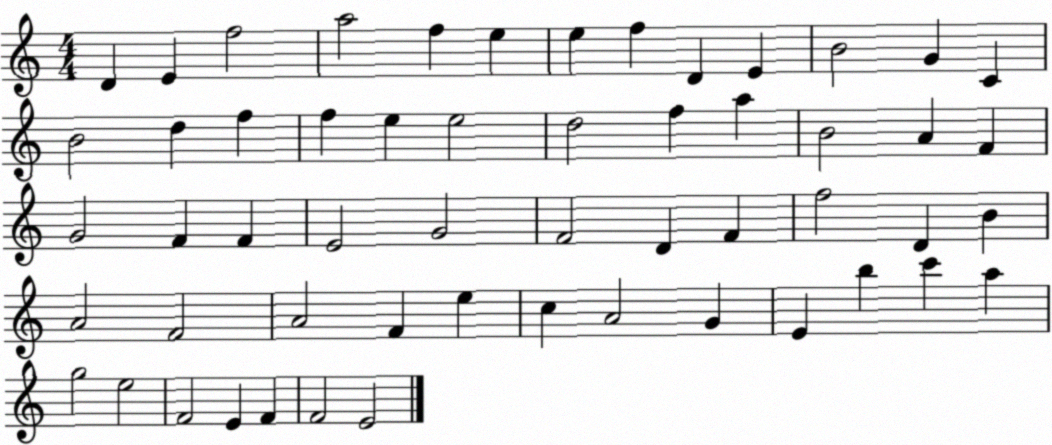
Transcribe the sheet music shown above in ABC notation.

X:1
T:
M:4/4
L:1/8
K:C
D2 E2 f4 | a4 f2 e2 | e2 f2 D2 E2 | B4 G2 C2 |
B4 d2 f2 | f2 e2 e4 | d4 f2 a2 | B4 A2 F2 |
G4 F2 F2 | E4 G4 | F4 D2 F2 | f4 D2 B2 |
A4 F4 | A4 F2 e2 | c2 A4 G2 | E2 b2 c'2 a2 |
g4 e4 | F4 E2 F2 | F4 E4 |]